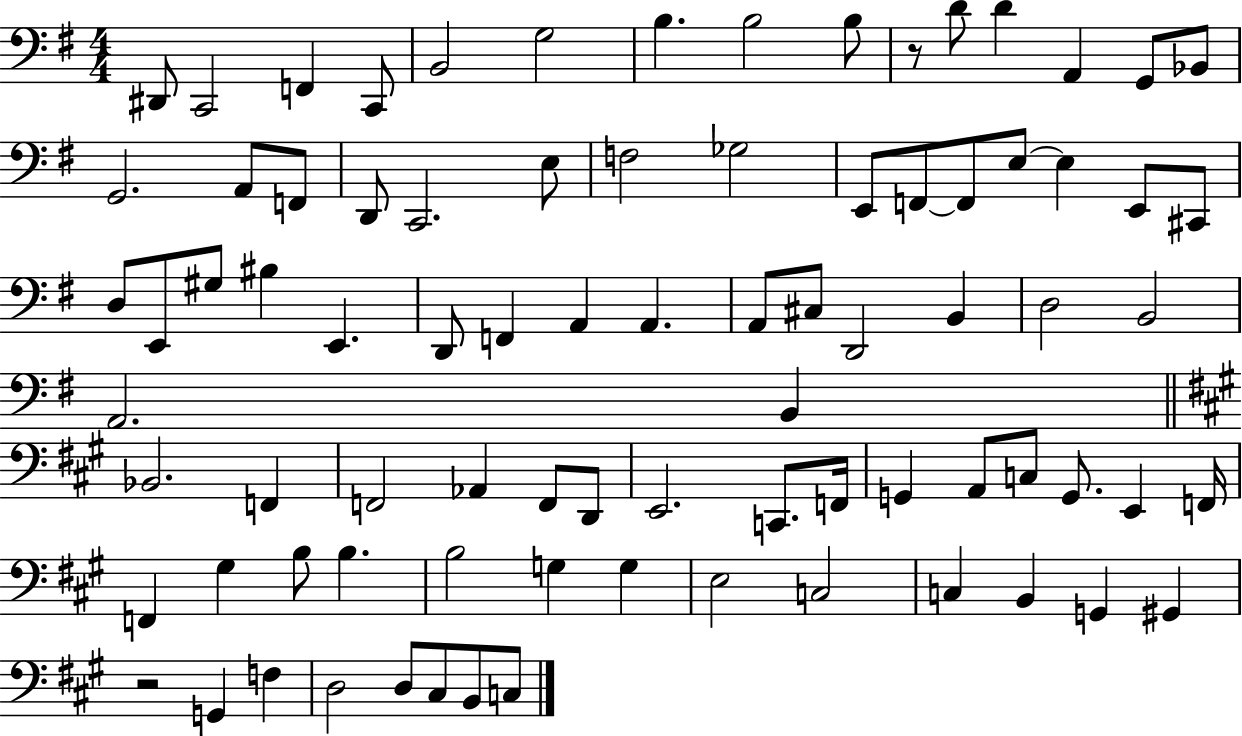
X:1
T:
M:4/4
L:1/8
K:G clef=bass
^D,, C,,4 =F,,2 C,, | B,,4 G,4 | B,3 B,4 B, | z D D2 A,,2 G,, _B,, |
G,,6 A,, =F,, | D,, C,,6 E, | =F,4 _G,4 | E,, =F,,- =F,, E,- E,2 E,, ^C,, |
D, E,, ^G, ^B,2 E,,3 | D,, =F,,2 A,,2 A,,3 | A,, ^C, D,,4 B,,2 | D,4 B,,4 |
A,,6 B,,2 ||
K:A clef=bass
_B,,6 =F,,2 | =F,,4 _A,,2 =F,, D,, | E,,6 =C,,3/2 =F,,/2 | =G,,2 A,, =C, =G,,3/2 E,,2 =F,,/2 |
=F,,2 G,2 B, B,3 | B,4 =G,2 =G,2 | E,4 =C,4 | =C,2 B,,2 =G,,2 ^G,,2 |
z4 =G,,2 =F,2 | D,4 D, C, B,, =C, |]